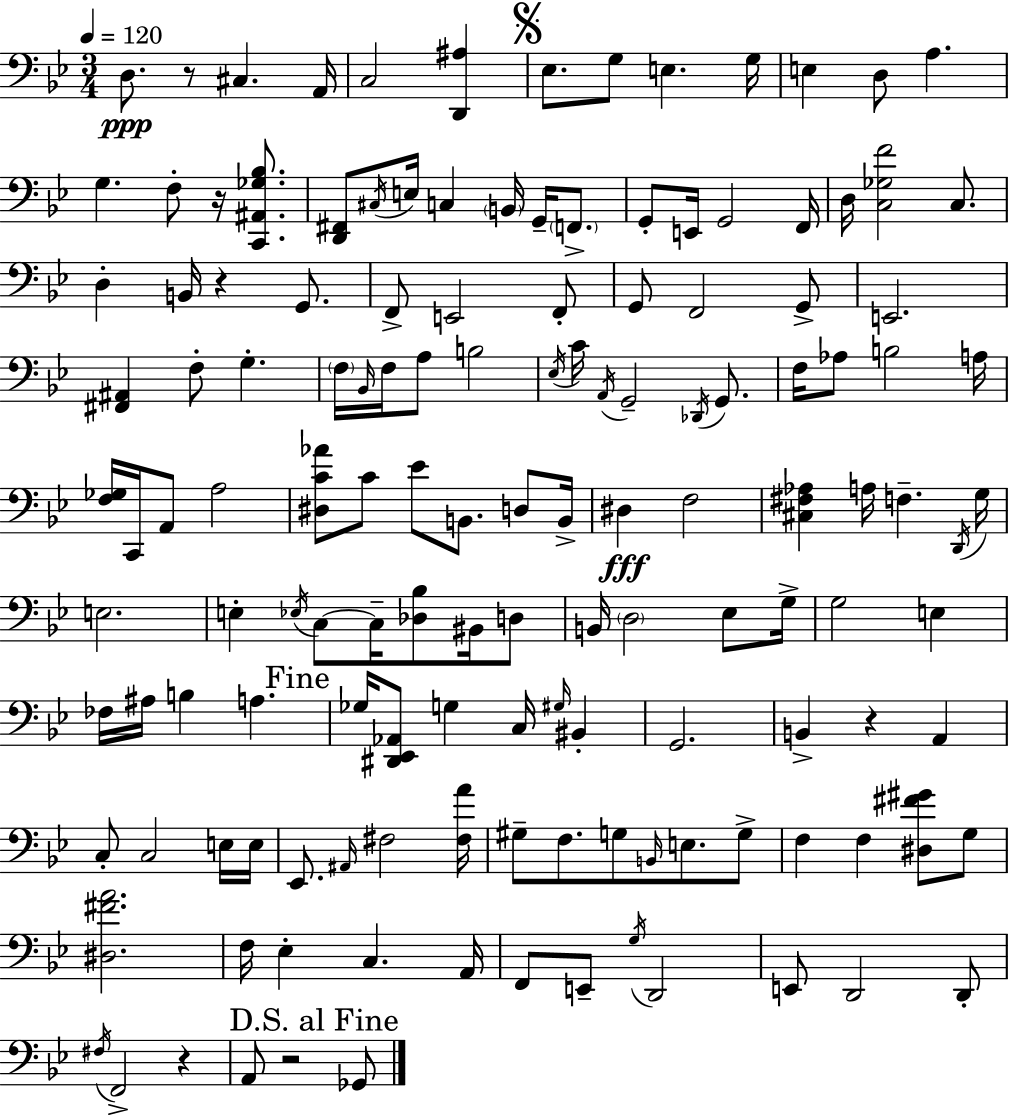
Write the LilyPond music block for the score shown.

{
  \clef bass
  \numericTimeSignature
  \time 3/4
  \key g \minor
  \tempo 4 = 120
  d8.\ppp r8 cis4. a,16 | c2 <d, ais>4 | \mark \markup { \musicglyph "scripts.segno" } ees8. g8 e4. g16 | e4 d8 a4. | \break g4. f8-. r16 <c, ais, ges bes>8. | <d, fis,>8 \acciaccatura { cis16 } e16 c4 \parenthesize b,16 g,16-- \parenthesize f,8.-> | g,8-. e,16 g,2 f,16 | d16 <c ges f'>2 c8. | \break d4-. b,16 r4 g,8. | f,8-> e,2 f,8-. | g,8 f,2 g,8-> | e,2. | \break <fis, ais,>4 f8-. g4.-. | \parenthesize f16 \grace { bes,16 } f16 a8 b2 | \acciaccatura { ees16 } c'16 \acciaccatura { a,16 } g,2-- \acciaccatura { des,16 } g,8. | f16 aes8 b2 a16 | \break <f ges>16 c,16 a,8 a2 | <dis c' aes'>8 c'8 ees'8 b,8. d8 b,16-> | dis4\fff f2 | <cis fis aes>4 a16 f4.-- \acciaccatura { d,16 } g16 | \break e2. | e4-. \acciaccatura { ees16 } c8~ c16-- <des bes>8 bis,16 d8 | b,16 \parenthesize d2 ees8 g16-> | g2 e4 | \break fes16 ais16 b4 a4. | \once \override Score.RehearsalMark.break-visibility = #begin-of-line-invisible \once \override Score.RehearsalMark.self-alignment-X = #RIGHT \mark "Fine" ges16 <dis, ees, aes,>8 g4 c16 \grace { gis16 } bis,4-. | g,2. | b,4-> r4 a,4 | \break c8-. c2 e16 e16 | ees,8. \grace { ais,16 } fis2 <fis a'>16 | gis8-- f8. g8 \grace { b,16 } e8. g8-> | f4 f4 <dis fis' gis'>8 g8 | \break <dis fis' a'>2. | f16 ees4-. c4. a,16 | f,8 e,8-- \acciaccatura { g16 } d,2 | e,8 d,2 d,8-. | \break \acciaccatura { fis16 } f,2-> r4 | a,8 r2 ges,8 | \once \override Score.RehearsalMark.break-visibility = #begin-of-line-invisible \once \override Score.RehearsalMark.self-alignment-X = #RIGHT \mark "D.S. al Fine" \bar "|."
}